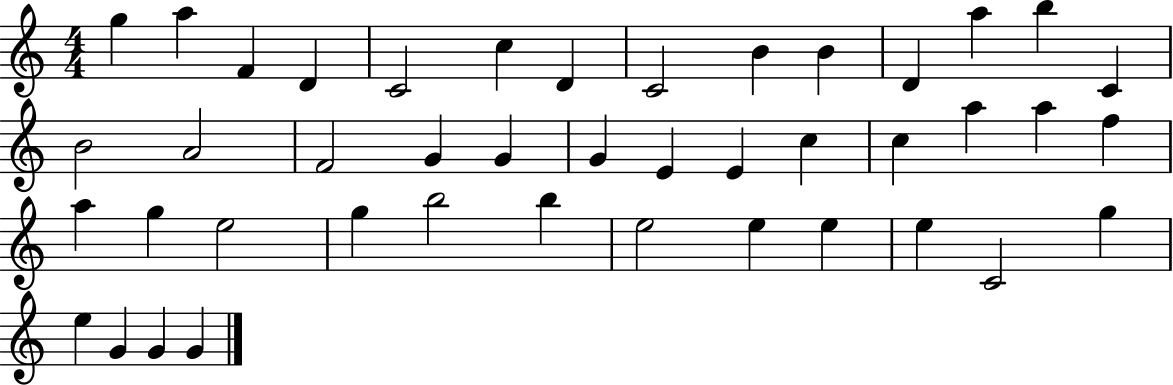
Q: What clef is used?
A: treble